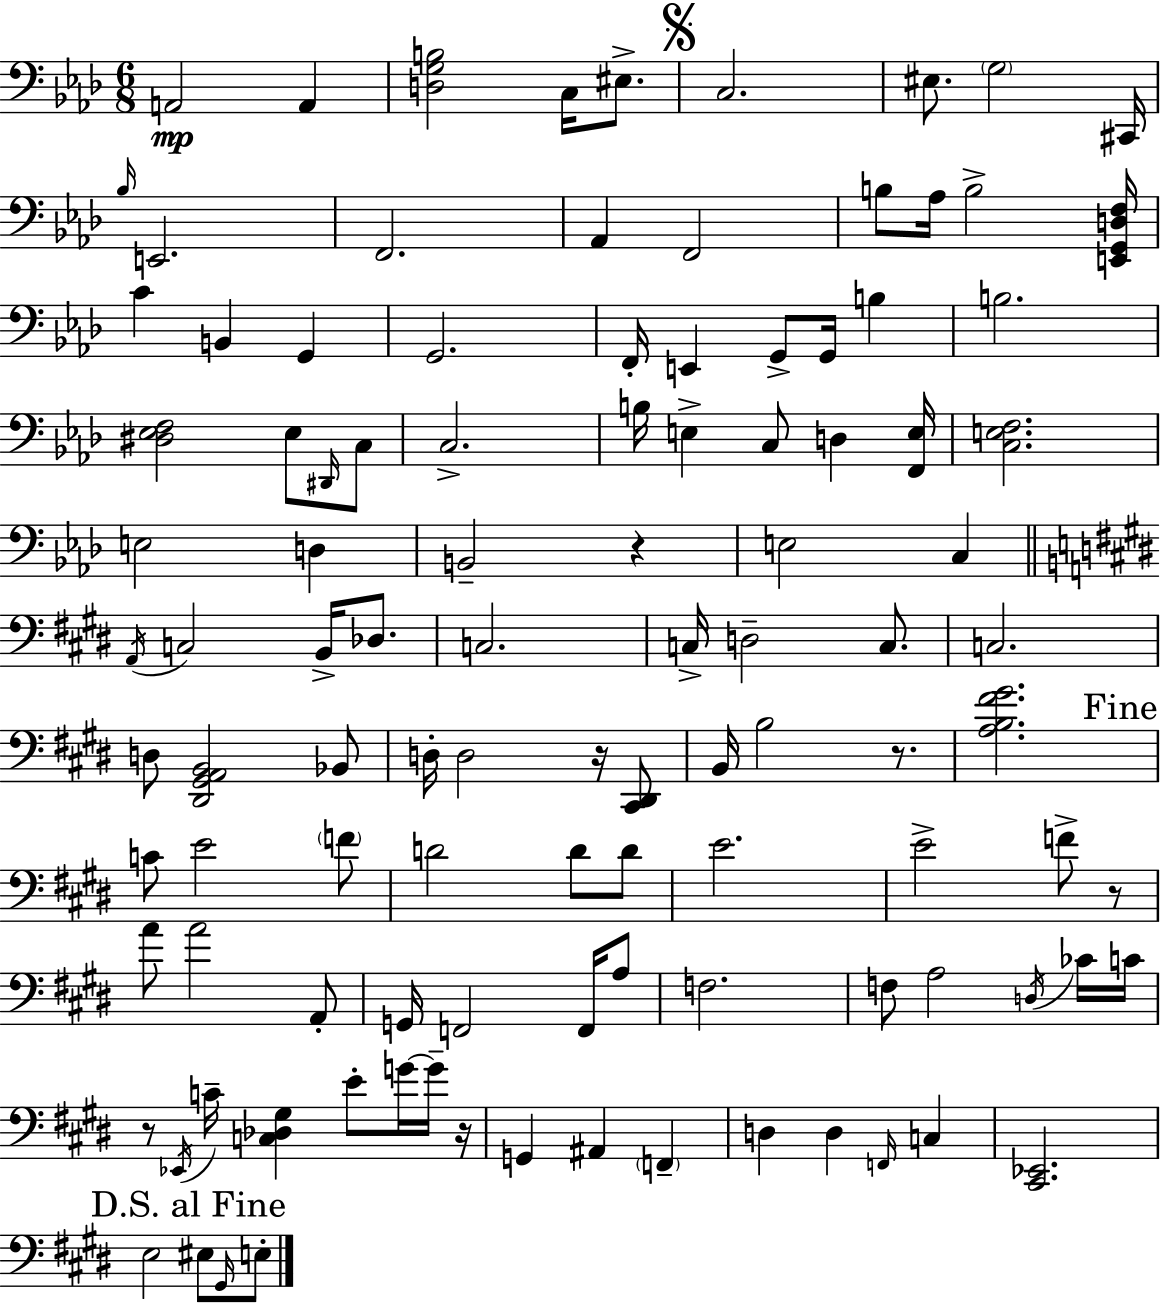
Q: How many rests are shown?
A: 6